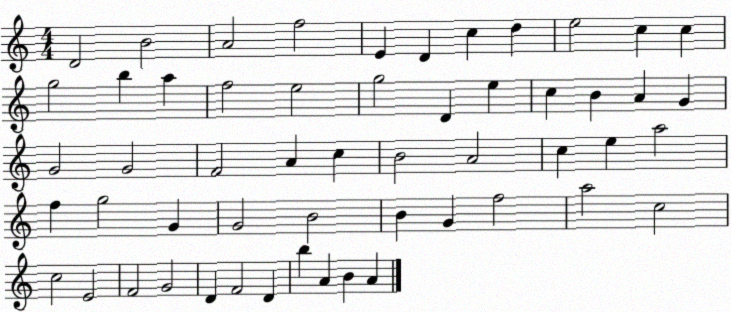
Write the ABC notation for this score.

X:1
T:
M:4/4
L:1/8
K:C
D4 B4 | A4 f4 | E2 D2 c2 d2 | e4 c2 c2 |
g4 b2 a2 | f4 e4 | g4 D2 e2 | c2 B2 A2 G2 |
G4 G4 | F4 A2 c2 | B4 A4 | c2 e2 a4 |
f2 g4 G2 | G4 B4 | B2 G2 f4 | a4 c4 |
c4 E4 | F4 G4 | D2 F4 D2 | b2 A2 B2 A2 |]